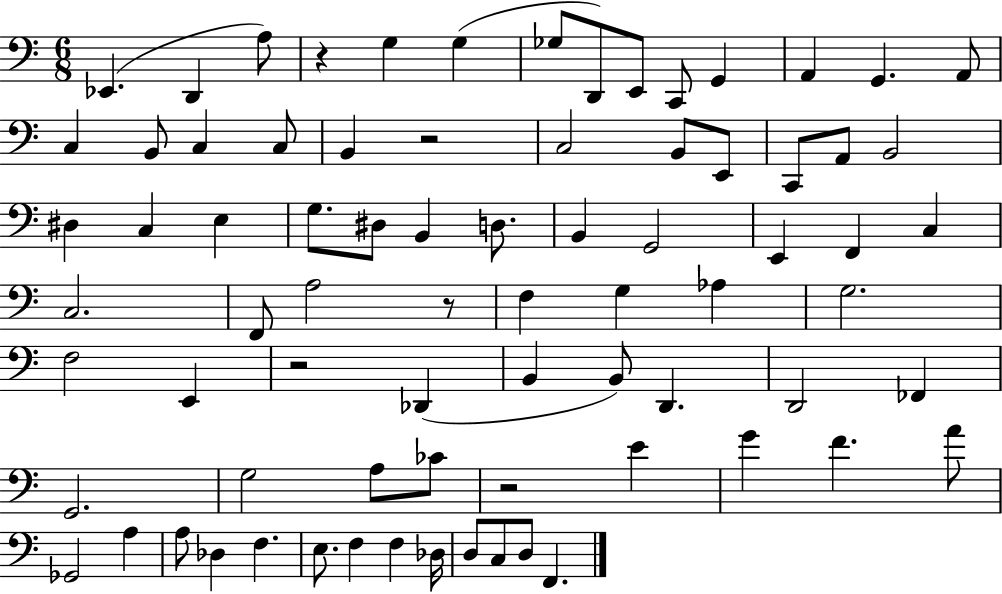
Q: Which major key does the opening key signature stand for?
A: C major